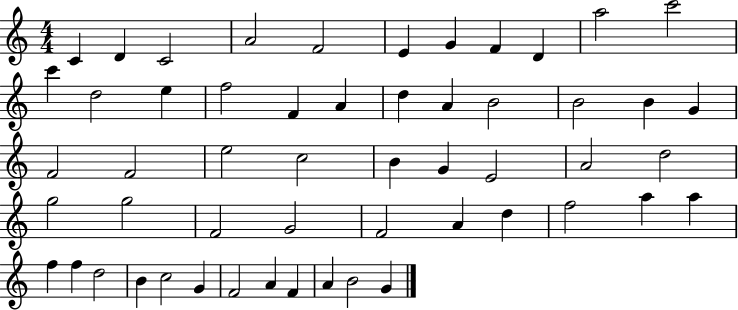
{
  \clef treble
  \numericTimeSignature
  \time 4/4
  \key c \major
  c'4 d'4 c'2 | a'2 f'2 | e'4 g'4 f'4 d'4 | a''2 c'''2 | \break c'''4 d''2 e''4 | f''2 f'4 a'4 | d''4 a'4 b'2 | b'2 b'4 g'4 | \break f'2 f'2 | e''2 c''2 | b'4 g'4 e'2 | a'2 d''2 | \break g''2 g''2 | f'2 g'2 | f'2 a'4 d''4 | f''2 a''4 a''4 | \break f''4 f''4 d''2 | b'4 c''2 g'4 | f'2 a'4 f'4 | a'4 b'2 g'4 | \break \bar "|."
}